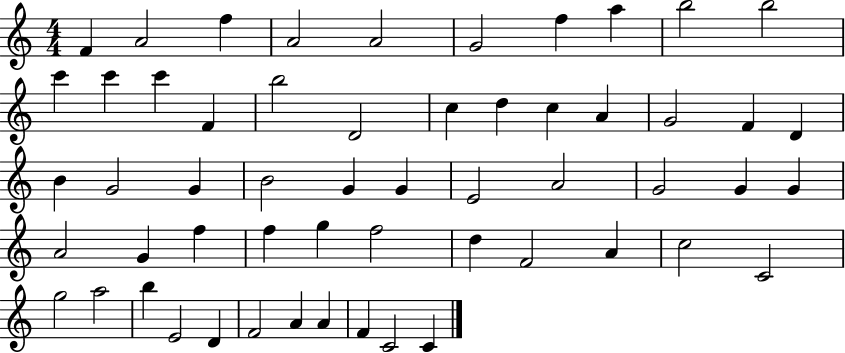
{
  \clef treble
  \numericTimeSignature
  \time 4/4
  \key c \major
  f'4 a'2 f''4 | a'2 a'2 | g'2 f''4 a''4 | b''2 b''2 | \break c'''4 c'''4 c'''4 f'4 | b''2 d'2 | c''4 d''4 c''4 a'4 | g'2 f'4 d'4 | \break b'4 g'2 g'4 | b'2 g'4 g'4 | e'2 a'2 | g'2 g'4 g'4 | \break a'2 g'4 f''4 | f''4 g''4 f''2 | d''4 f'2 a'4 | c''2 c'2 | \break g''2 a''2 | b''4 e'2 d'4 | f'2 a'4 a'4 | f'4 c'2 c'4 | \break \bar "|."
}